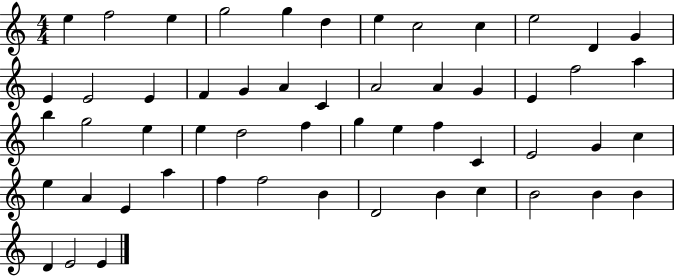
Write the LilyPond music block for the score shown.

{
  \clef treble
  \numericTimeSignature
  \time 4/4
  \key c \major
  e''4 f''2 e''4 | g''2 g''4 d''4 | e''4 c''2 c''4 | e''2 d'4 g'4 | \break e'4 e'2 e'4 | f'4 g'4 a'4 c'4 | a'2 a'4 g'4 | e'4 f''2 a''4 | \break b''4 g''2 e''4 | e''4 d''2 f''4 | g''4 e''4 f''4 c'4 | e'2 g'4 c''4 | \break e''4 a'4 e'4 a''4 | f''4 f''2 b'4 | d'2 b'4 c''4 | b'2 b'4 b'4 | \break d'4 e'2 e'4 | \bar "|."
}